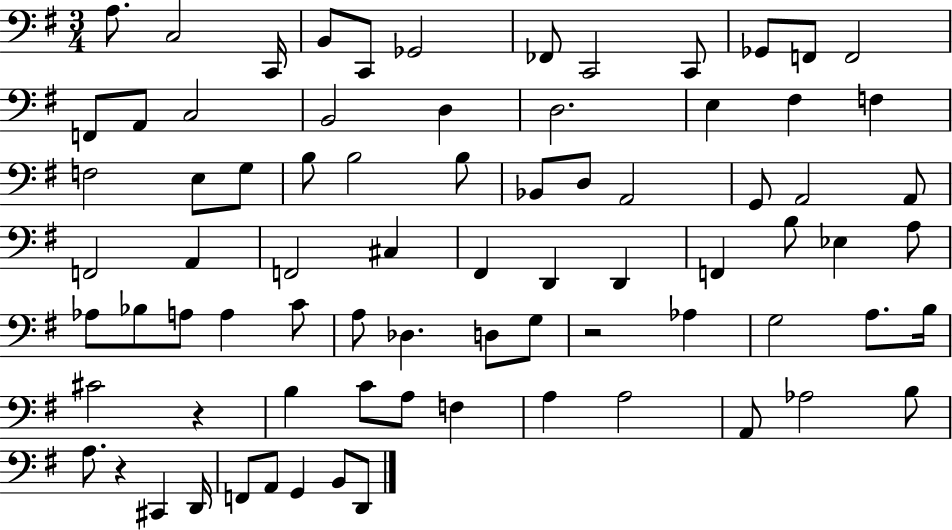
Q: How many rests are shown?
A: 3